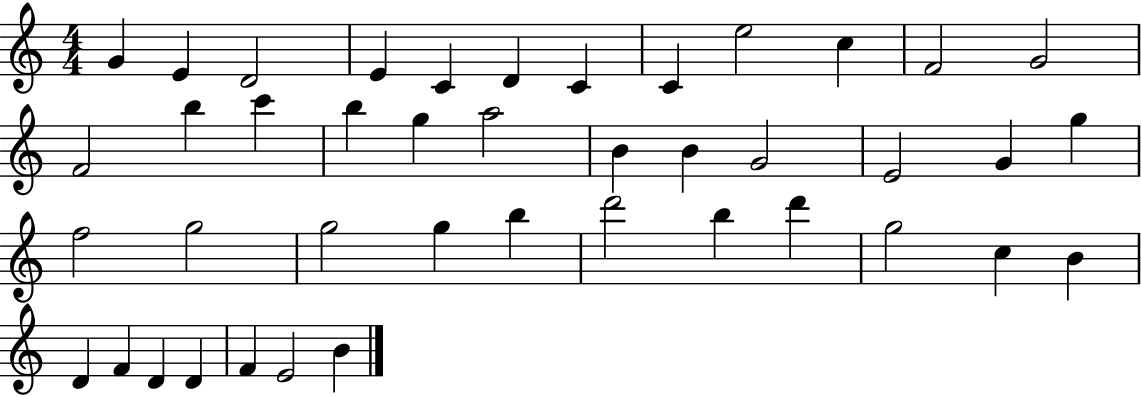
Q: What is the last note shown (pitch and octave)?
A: B4